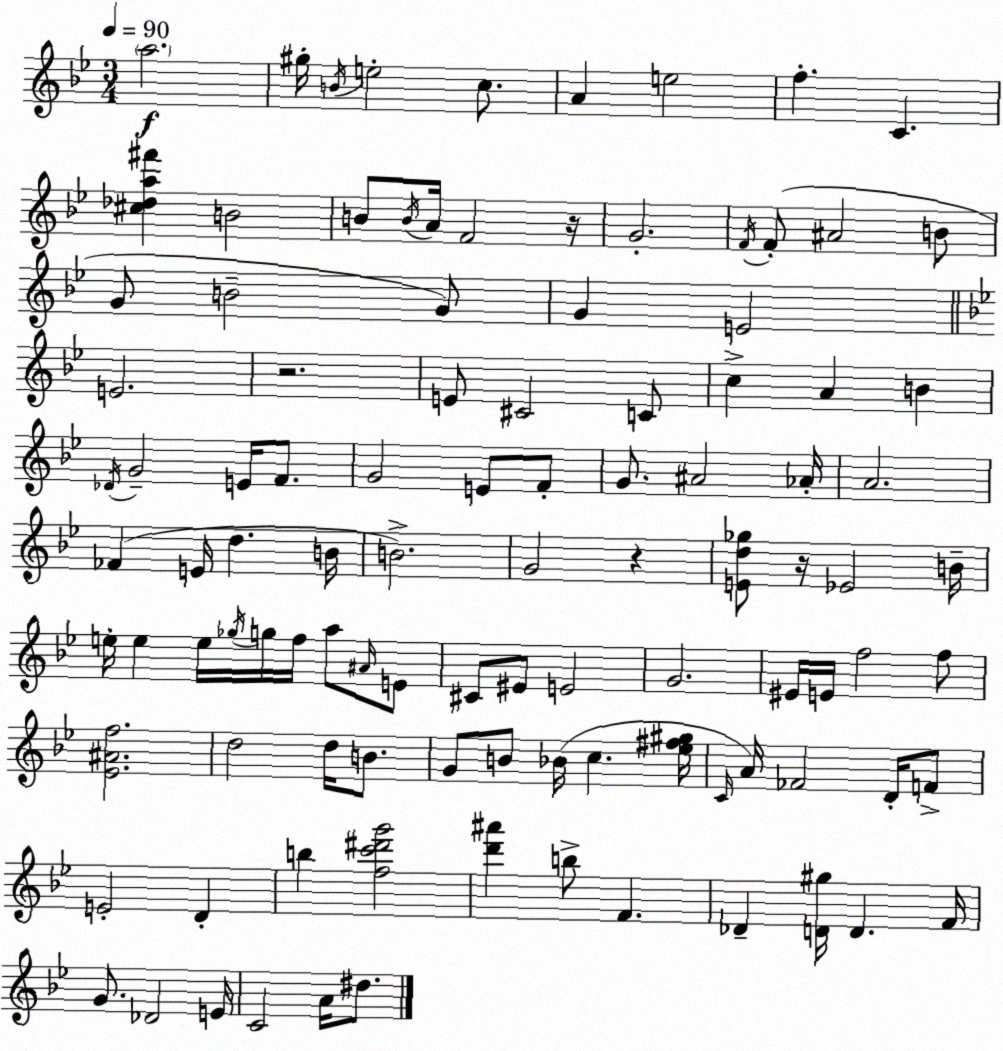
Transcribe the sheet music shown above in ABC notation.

X:1
T:
M:3/4
L:1/8
Q:1/4=90
K:Gm
!f!a6 | .^g/2 {/=B/2} .=e4 c3/2 | A2 =e4 | .f3 C3 |
[^c_da^f']2 =B4 | =B {/=B/2} A/2 F4 z/2 | .G6 | {/F/2} (.F ^A4 =B |
G !tenuto!=B4 G) | G2 =E4 ||
K:Gm
=E6 | z6 | =E ^C4 =C | !accent!c2 A2 =B2 |
{/_D/2} !tenuto!G4 =E/2 F3/2 | G4 =E .F | G3/2 ^A4 ._A/2 | A6 |
(_F2 =E/2 d3 =B/2 | !accent!=B6) | G4 z2 | [=Ed_g] z/2 _E4 !tenuto!=B/2 |
.=e/2 =e2 =e/2 {/_g/2} =g/2 f/2 a {^A/2} =E | ^C ^E =E4 | G6 | ^E/2 =E/2 f4 f |
[E^Af]6 | d4 d/2 =B3/2 | G =B (_B/2 c3 [e^f^g]/2 | {C/2} A/2) _F4 .D/2 !accent!=F |
.=E4 .D2 | =b2 [fc'^d'g']4 | [d'^a']2 !accent!=b F3 | !tenuto!_D2 [=D^g]/2 =D3 F/2 |
G3/2 _D4 =E/2 | C4 A/2 ^d3/2 |]